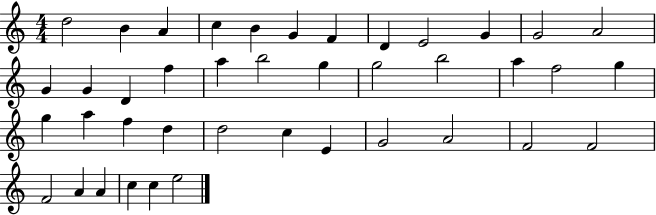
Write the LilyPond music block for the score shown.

{
  \clef treble
  \numericTimeSignature
  \time 4/4
  \key c \major
  d''2 b'4 a'4 | c''4 b'4 g'4 f'4 | d'4 e'2 g'4 | g'2 a'2 | \break g'4 g'4 d'4 f''4 | a''4 b''2 g''4 | g''2 b''2 | a''4 f''2 g''4 | \break g''4 a''4 f''4 d''4 | d''2 c''4 e'4 | g'2 a'2 | f'2 f'2 | \break f'2 a'4 a'4 | c''4 c''4 e''2 | \bar "|."
}